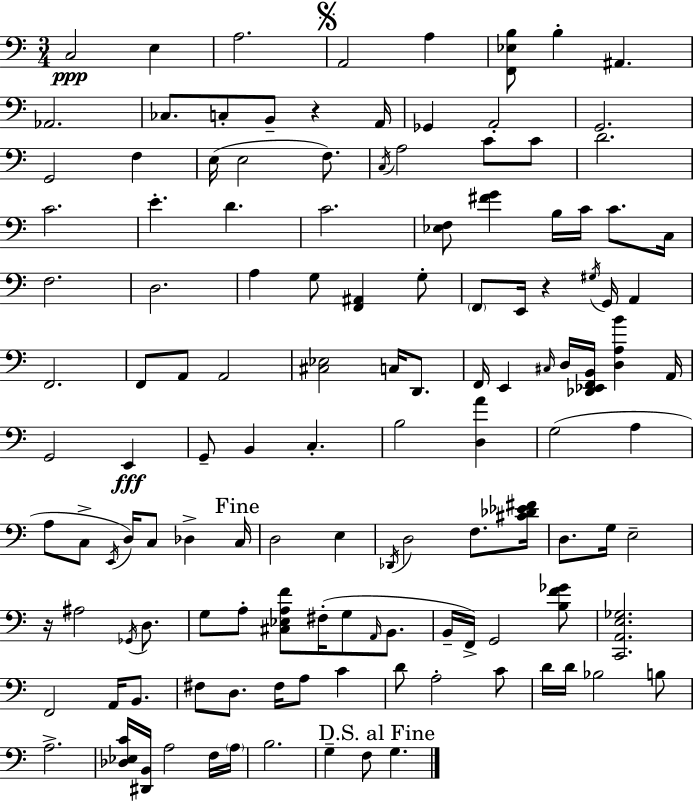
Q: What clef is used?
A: bass